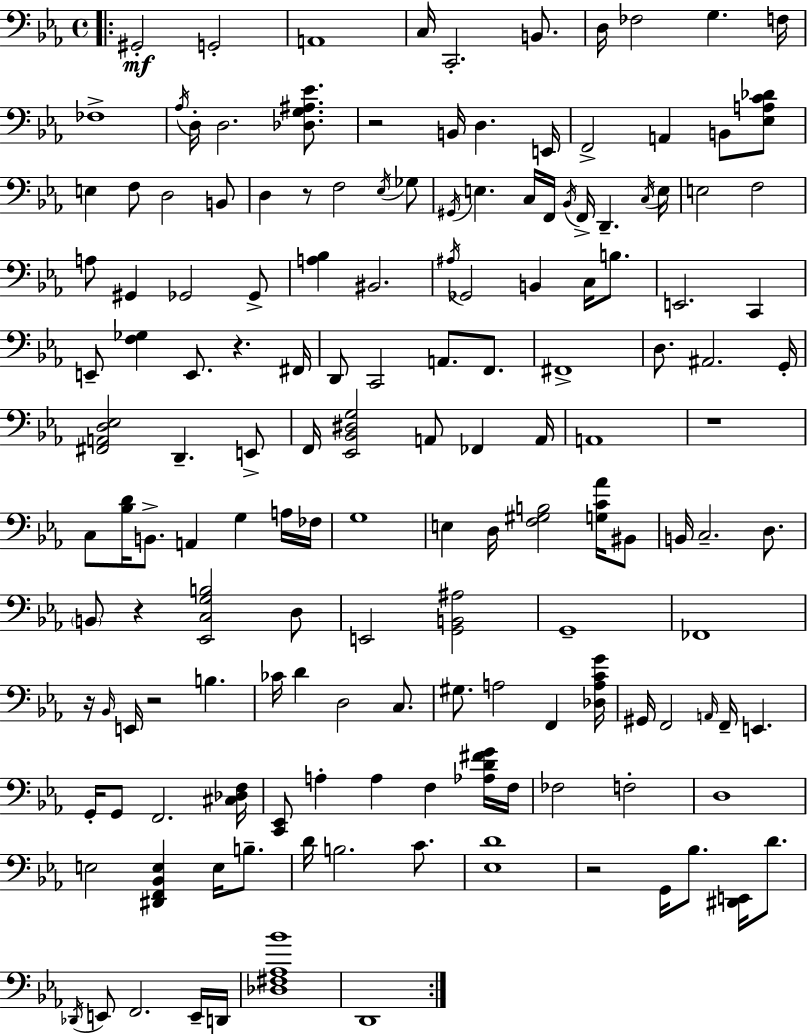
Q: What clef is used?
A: bass